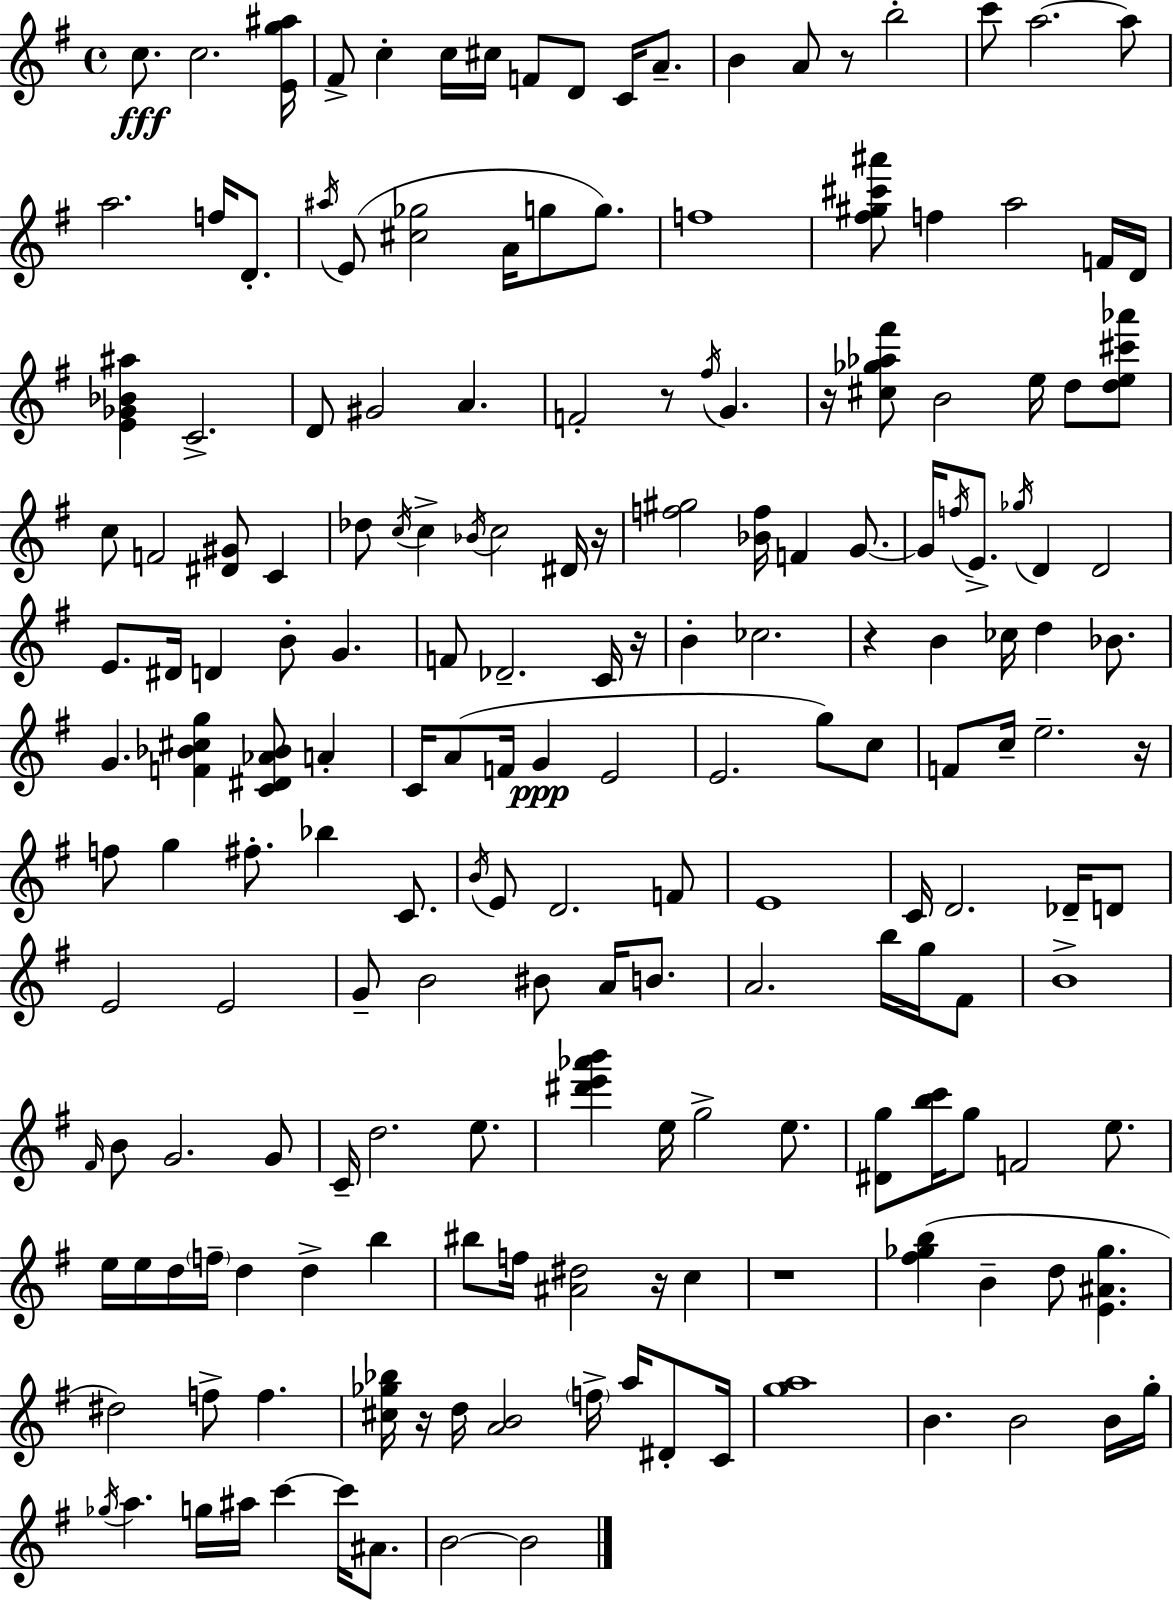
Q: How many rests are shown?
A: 10